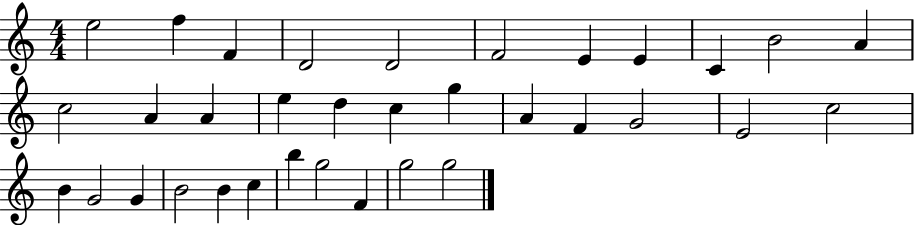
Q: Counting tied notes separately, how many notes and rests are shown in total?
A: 34